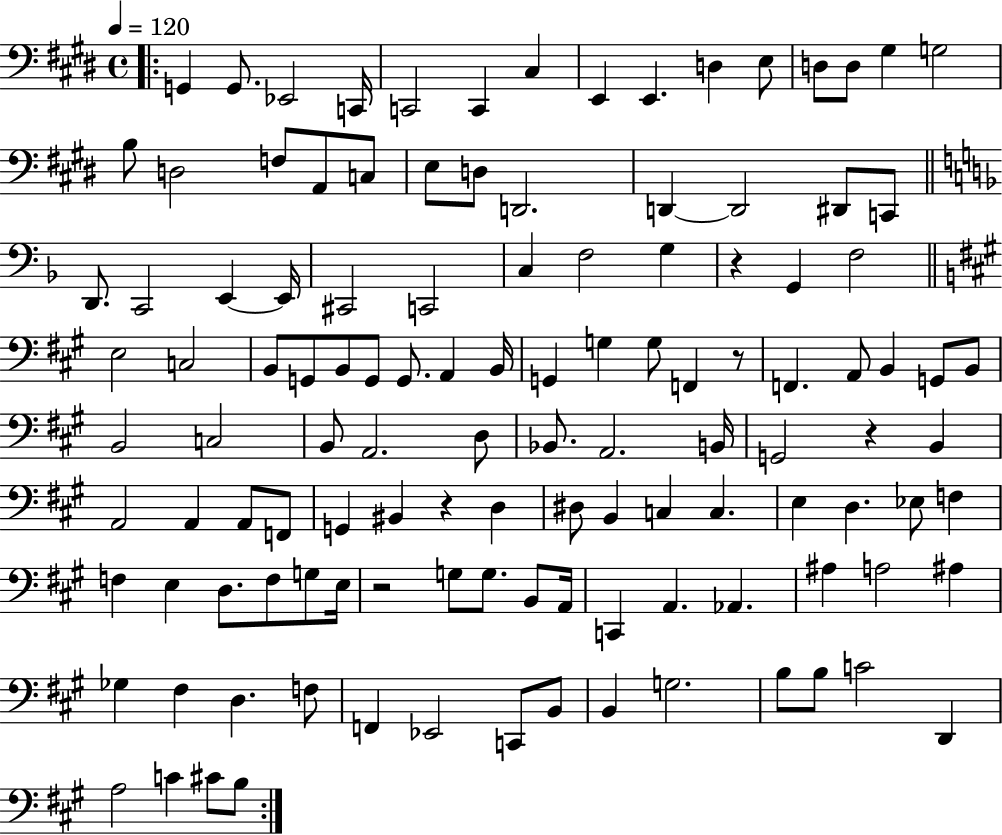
G2/q G2/e. Eb2/h C2/s C2/h C2/q C#3/q E2/q E2/q. D3/q E3/e D3/e D3/e G#3/q G3/h B3/e D3/h F3/e A2/e C3/e E3/e D3/e D2/h. D2/q D2/h D#2/e C2/e D2/e. C2/h E2/q E2/s C#2/h C2/h C3/q F3/h G3/q R/q G2/q F3/h E3/h C3/h B2/e G2/e B2/e G2/e G2/e. A2/q B2/s G2/q G3/q G3/e F2/q R/e F2/q. A2/e B2/q G2/e B2/e B2/h C3/h B2/e A2/h. D3/e Bb2/e. A2/h. B2/s G2/h R/q B2/q A2/h A2/q A2/e F2/e G2/q B#2/q R/q D3/q D#3/e B2/q C3/q C3/q. E3/q D3/q. Eb3/e F3/q F3/q E3/q D3/e. F3/e G3/e E3/s R/h G3/e G3/e. B2/e A2/s C2/q A2/q. Ab2/q. A#3/q A3/h A#3/q Gb3/q F#3/q D3/q. F3/e F2/q Eb2/h C2/e B2/e B2/q G3/h. B3/e B3/e C4/h D2/q A3/h C4/q C#4/e B3/e